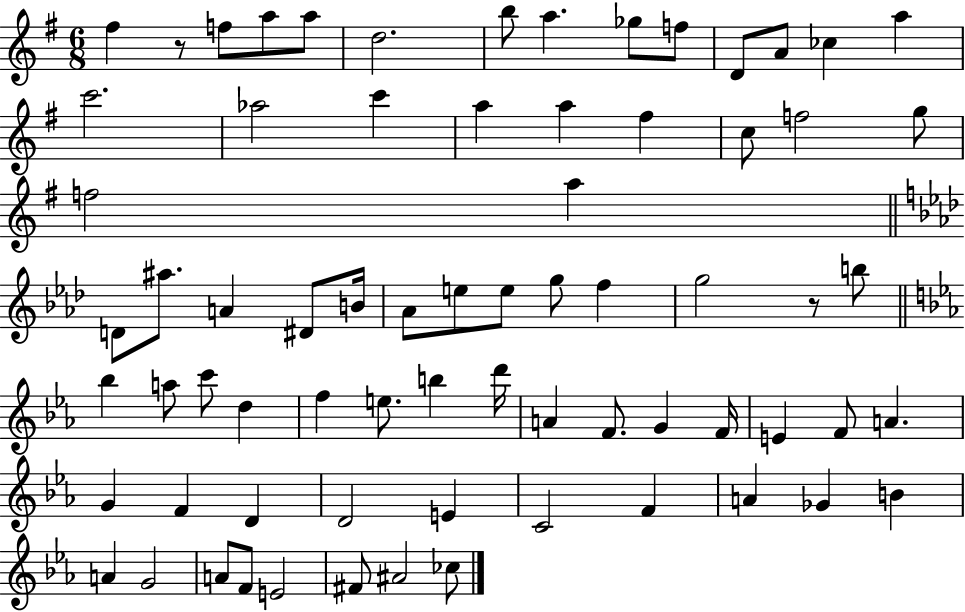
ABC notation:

X:1
T:
M:6/8
L:1/8
K:G
f2 z =f a a | d6 | b a3 _g =f | D A _c2 a2 |
c'6 | _a4 c'2 | a2 a2 f2 | c =f4 g |
=f4 a2 ||
K:Fm
=D ^a3/2 =A2 ^D =B/2 | A =e =e g f2 | g4 z =b ||
K:Eb
b2 =a c' d2 | f2 =e3/2 =b2 d'/2 | =A2 F3/2 G2 F/2 | =E2 F =A3 |
G2 F2 D2 | D4 =E2 | C4 F2 | =A2 _G2 =B2 |
=A2 G4 | =A F =E4 | ^F ^A4 _c |]